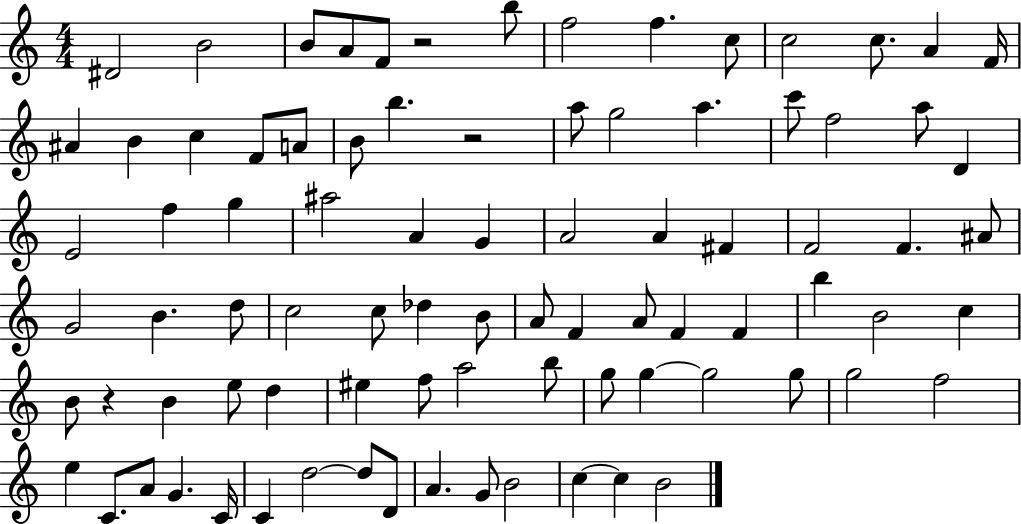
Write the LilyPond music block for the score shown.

{
  \clef treble
  \numericTimeSignature
  \time 4/4
  \key c \major
  dis'2 b'2 | b'8 a'8 f'8 r2 b''8 | f''2 f''4. c''8 | c''2 c''8. a'4 f'16 | \break ais'4 b'4 c''4 f'8 a'8 | b'8 b''4. r2 | a''8 g''2 a''4. | c'''8 f''2 a''8 d'4 | \break e'2 f''4 g''4 | ais''2 a'4 g'4 | a'2 a'4 fis'4 | f'2 f'4. ais'8 | \break g'2 b'4. d''8 | c''2 c''8 des''4 b'8 | a'8 f'4 a'8 f'4 f'4 | b''4 b'2 c''4 | \break b'8 r4 b'4 e''8 d''4 | eis''4 f''8 a''2 b''8 | g''8 g''4~ g''2 g''8 | g''2 f''2 | \break e''4 c'8. a'8 g'4. c'16 | c'4 d''2~ d''8 d'8 | a'4. g'8 b'2 | c''4~ c''4 b'2 | \break \bar "|."
}